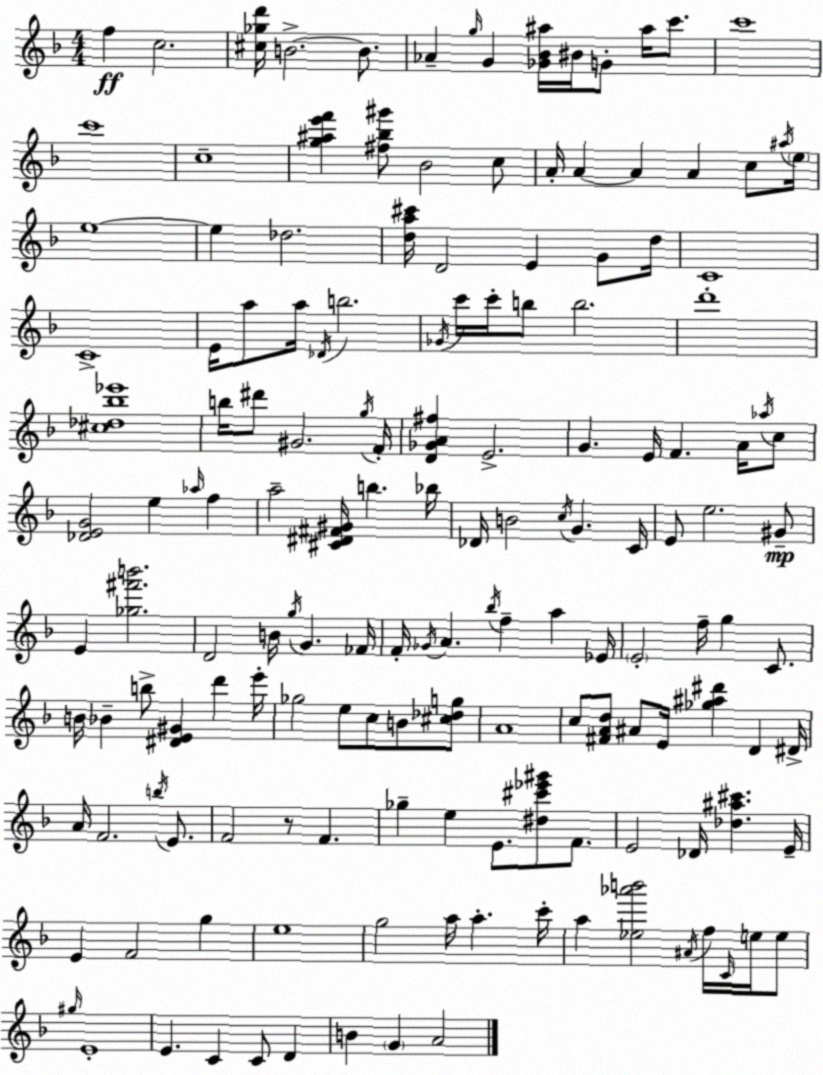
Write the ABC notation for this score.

X:1
T:
M:4/4
L:1/8
K:Dm
!ff!f2 c6 | [^c_gd']/2 !accent!=B6- =B3/2 | !tenuto!_A2 {g/2} G2 [_GB^a]/2 ^B/2 .=G ^a/2 c'3/2 | c'8 |
c'8 | !tenuto!c8 | [g^ae'f']2 [^fb^g'] B4 c | .A/2 A2- A2 A2 c {/^a/2} e/2 |
e8- | e2 _d6 | [da^c']/2 D4 E2 G d/2 | C8 |
!accent!C8 | E/2 a a/2 {/_D/2} =b6 | {/_G/2} c'/2 .c'/2 =b =b6 | .d'8 |
[^c_db_e']8 | =b/2 ^d' ^G6 {/=g/2} .F/2 | [D_GA^f]2 !accent!E6 | G3 E/2 F3 A/2 {/_a/2} c |
[_DEG]4 e2 {_a/2} f2 | !tenuto!a4 [^C^D^F^G]/2 =b3 _b/2 | _D/2 =B4 {/c/2} G3 C/2 | E e6 !mp!!tenuto!^G |
E2 [_g^f'=b']6 | D4 =B/2 {/g/2} G3 _F/2 | .F/2 {/_G/2} A3 {/b/2} !tenuto!f2 a2 _E/2 | .E4 !tenuto!f/2 g2 C3/2 |
=B/2 !tenuto!_B2 !accent!=b [^DE^G]2 =d'2 .e'/2 | _g4 e c =B [^c_d=g] | A8 | c [^FAd] ^A E/2 [_g^a^d']2 =D2 !accent!^D/2 |
A/2 F6 {/=b/2} E3/2 | F4 z F3 | !tenuto!_g2 e2 E3/2 [^d^c'_e'^g'] F3/2 | E4 _D/2 [_d^a^c']3 !tenuto!E/2 |
E2 F4 g2 | e8 | g4 a/2 .a3 .c'/2 | a2 [_e_a'=b']4 {/^A/2} f/2 {C/2} =e/2 =e |
{^g/2} .E8 | E3 C2 C D2 | =B2 G2 A4 |]